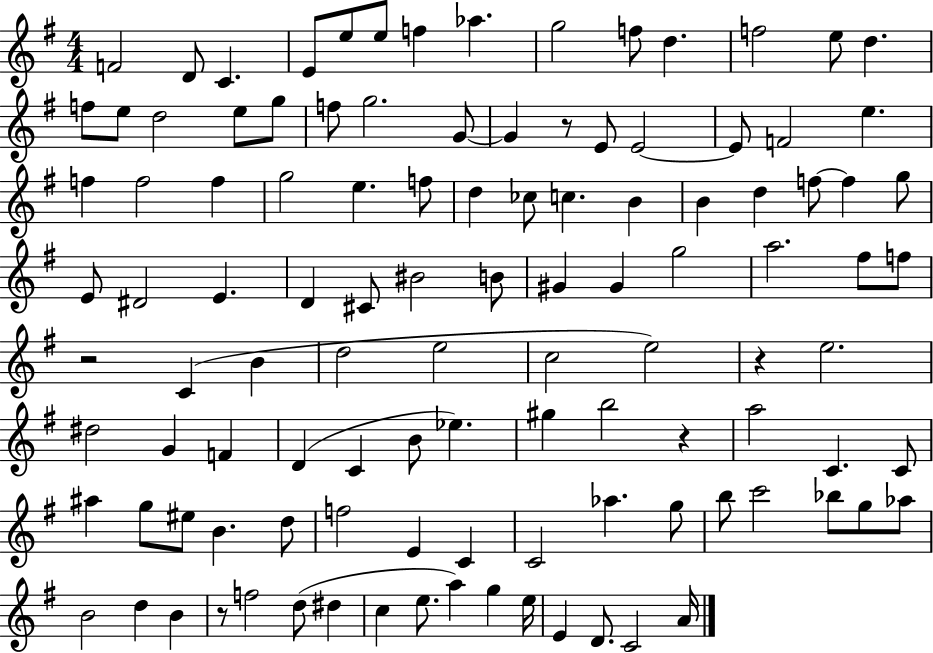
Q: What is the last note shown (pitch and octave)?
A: A4